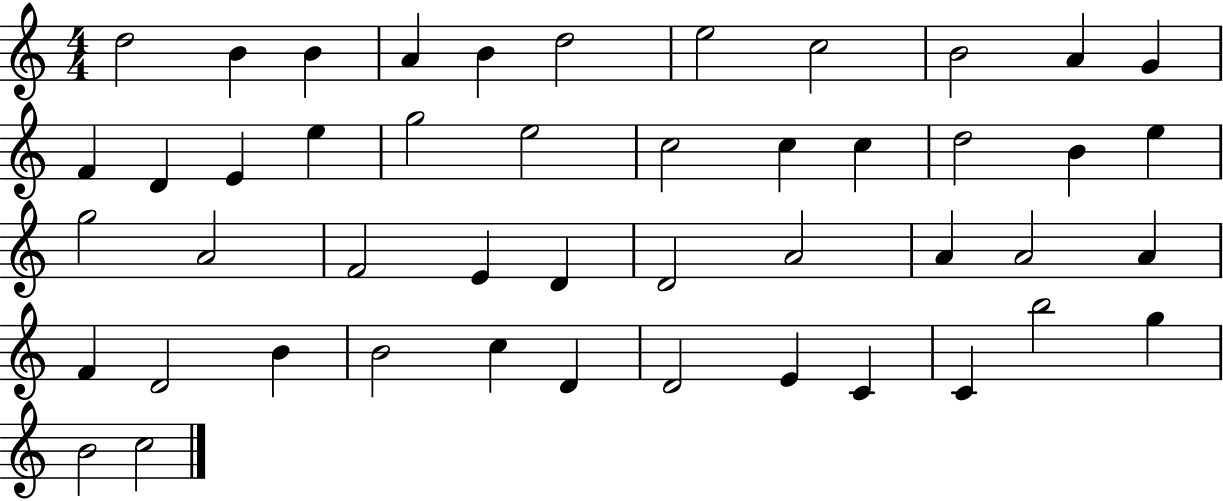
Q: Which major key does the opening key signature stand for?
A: C major